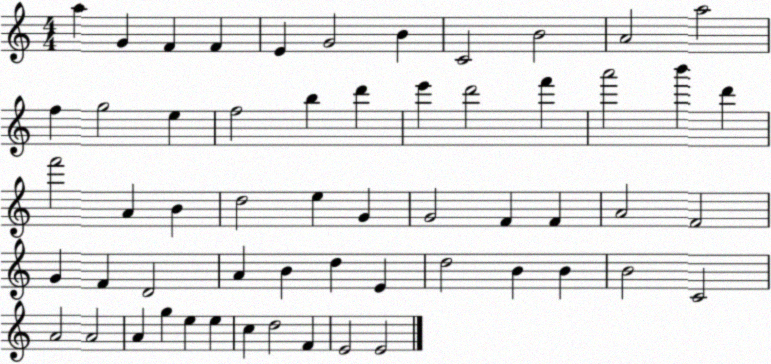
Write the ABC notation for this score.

X:1
T:
M:4/4
L:1/8
K:C
a2 G2 F2 F2 | E2 G4 B2 | C4 B4 | A4 a4 |
f2 g4 e2 | f4 b2 d'2 | e'2 d'4 f'2 | a'4 b'2 d'2 |
f'4 A2 B2 | d4 e2 G2 | G4 F2 F2 | A4 F4 |
G2 F2 D4 | A2 B2 d2 E2 | d4 B2 B2 | B4 C4 |
A4 A4 | A2 g2 e2 e2 | c2 d4 F2 | E4 E4 |]